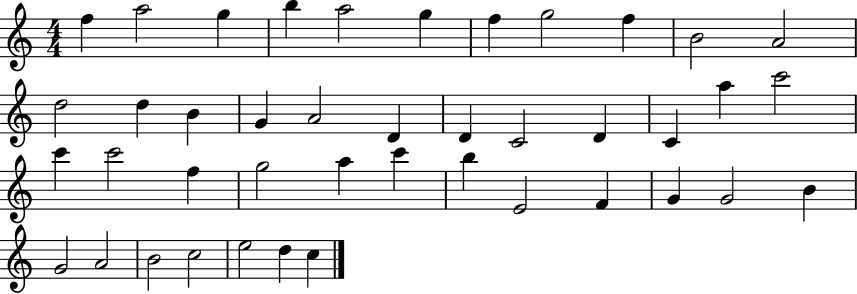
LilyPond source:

{
  \clef treble
  \numericTimeSignature
  \time 4/4
  \key c \major
  f''4 a''2 g''4 | b''4 a''2 g''4 | f''4 g''2 f''4 | b'2 a'2 | \break d''2 d''4 b'4 | g'4 a'2 d'4 | d'4 c'2 d'4 | c'4 a''4 c'''2 | \break c'''4 c'''2 f''4 | g''2 a''4 c'''4 | b''4 e'2 f'4 | g'4 g'2 b'4 | \break g'2 a'2 | b'2 c''2 | e''2 d''4 c''4 | \bar "|."
}